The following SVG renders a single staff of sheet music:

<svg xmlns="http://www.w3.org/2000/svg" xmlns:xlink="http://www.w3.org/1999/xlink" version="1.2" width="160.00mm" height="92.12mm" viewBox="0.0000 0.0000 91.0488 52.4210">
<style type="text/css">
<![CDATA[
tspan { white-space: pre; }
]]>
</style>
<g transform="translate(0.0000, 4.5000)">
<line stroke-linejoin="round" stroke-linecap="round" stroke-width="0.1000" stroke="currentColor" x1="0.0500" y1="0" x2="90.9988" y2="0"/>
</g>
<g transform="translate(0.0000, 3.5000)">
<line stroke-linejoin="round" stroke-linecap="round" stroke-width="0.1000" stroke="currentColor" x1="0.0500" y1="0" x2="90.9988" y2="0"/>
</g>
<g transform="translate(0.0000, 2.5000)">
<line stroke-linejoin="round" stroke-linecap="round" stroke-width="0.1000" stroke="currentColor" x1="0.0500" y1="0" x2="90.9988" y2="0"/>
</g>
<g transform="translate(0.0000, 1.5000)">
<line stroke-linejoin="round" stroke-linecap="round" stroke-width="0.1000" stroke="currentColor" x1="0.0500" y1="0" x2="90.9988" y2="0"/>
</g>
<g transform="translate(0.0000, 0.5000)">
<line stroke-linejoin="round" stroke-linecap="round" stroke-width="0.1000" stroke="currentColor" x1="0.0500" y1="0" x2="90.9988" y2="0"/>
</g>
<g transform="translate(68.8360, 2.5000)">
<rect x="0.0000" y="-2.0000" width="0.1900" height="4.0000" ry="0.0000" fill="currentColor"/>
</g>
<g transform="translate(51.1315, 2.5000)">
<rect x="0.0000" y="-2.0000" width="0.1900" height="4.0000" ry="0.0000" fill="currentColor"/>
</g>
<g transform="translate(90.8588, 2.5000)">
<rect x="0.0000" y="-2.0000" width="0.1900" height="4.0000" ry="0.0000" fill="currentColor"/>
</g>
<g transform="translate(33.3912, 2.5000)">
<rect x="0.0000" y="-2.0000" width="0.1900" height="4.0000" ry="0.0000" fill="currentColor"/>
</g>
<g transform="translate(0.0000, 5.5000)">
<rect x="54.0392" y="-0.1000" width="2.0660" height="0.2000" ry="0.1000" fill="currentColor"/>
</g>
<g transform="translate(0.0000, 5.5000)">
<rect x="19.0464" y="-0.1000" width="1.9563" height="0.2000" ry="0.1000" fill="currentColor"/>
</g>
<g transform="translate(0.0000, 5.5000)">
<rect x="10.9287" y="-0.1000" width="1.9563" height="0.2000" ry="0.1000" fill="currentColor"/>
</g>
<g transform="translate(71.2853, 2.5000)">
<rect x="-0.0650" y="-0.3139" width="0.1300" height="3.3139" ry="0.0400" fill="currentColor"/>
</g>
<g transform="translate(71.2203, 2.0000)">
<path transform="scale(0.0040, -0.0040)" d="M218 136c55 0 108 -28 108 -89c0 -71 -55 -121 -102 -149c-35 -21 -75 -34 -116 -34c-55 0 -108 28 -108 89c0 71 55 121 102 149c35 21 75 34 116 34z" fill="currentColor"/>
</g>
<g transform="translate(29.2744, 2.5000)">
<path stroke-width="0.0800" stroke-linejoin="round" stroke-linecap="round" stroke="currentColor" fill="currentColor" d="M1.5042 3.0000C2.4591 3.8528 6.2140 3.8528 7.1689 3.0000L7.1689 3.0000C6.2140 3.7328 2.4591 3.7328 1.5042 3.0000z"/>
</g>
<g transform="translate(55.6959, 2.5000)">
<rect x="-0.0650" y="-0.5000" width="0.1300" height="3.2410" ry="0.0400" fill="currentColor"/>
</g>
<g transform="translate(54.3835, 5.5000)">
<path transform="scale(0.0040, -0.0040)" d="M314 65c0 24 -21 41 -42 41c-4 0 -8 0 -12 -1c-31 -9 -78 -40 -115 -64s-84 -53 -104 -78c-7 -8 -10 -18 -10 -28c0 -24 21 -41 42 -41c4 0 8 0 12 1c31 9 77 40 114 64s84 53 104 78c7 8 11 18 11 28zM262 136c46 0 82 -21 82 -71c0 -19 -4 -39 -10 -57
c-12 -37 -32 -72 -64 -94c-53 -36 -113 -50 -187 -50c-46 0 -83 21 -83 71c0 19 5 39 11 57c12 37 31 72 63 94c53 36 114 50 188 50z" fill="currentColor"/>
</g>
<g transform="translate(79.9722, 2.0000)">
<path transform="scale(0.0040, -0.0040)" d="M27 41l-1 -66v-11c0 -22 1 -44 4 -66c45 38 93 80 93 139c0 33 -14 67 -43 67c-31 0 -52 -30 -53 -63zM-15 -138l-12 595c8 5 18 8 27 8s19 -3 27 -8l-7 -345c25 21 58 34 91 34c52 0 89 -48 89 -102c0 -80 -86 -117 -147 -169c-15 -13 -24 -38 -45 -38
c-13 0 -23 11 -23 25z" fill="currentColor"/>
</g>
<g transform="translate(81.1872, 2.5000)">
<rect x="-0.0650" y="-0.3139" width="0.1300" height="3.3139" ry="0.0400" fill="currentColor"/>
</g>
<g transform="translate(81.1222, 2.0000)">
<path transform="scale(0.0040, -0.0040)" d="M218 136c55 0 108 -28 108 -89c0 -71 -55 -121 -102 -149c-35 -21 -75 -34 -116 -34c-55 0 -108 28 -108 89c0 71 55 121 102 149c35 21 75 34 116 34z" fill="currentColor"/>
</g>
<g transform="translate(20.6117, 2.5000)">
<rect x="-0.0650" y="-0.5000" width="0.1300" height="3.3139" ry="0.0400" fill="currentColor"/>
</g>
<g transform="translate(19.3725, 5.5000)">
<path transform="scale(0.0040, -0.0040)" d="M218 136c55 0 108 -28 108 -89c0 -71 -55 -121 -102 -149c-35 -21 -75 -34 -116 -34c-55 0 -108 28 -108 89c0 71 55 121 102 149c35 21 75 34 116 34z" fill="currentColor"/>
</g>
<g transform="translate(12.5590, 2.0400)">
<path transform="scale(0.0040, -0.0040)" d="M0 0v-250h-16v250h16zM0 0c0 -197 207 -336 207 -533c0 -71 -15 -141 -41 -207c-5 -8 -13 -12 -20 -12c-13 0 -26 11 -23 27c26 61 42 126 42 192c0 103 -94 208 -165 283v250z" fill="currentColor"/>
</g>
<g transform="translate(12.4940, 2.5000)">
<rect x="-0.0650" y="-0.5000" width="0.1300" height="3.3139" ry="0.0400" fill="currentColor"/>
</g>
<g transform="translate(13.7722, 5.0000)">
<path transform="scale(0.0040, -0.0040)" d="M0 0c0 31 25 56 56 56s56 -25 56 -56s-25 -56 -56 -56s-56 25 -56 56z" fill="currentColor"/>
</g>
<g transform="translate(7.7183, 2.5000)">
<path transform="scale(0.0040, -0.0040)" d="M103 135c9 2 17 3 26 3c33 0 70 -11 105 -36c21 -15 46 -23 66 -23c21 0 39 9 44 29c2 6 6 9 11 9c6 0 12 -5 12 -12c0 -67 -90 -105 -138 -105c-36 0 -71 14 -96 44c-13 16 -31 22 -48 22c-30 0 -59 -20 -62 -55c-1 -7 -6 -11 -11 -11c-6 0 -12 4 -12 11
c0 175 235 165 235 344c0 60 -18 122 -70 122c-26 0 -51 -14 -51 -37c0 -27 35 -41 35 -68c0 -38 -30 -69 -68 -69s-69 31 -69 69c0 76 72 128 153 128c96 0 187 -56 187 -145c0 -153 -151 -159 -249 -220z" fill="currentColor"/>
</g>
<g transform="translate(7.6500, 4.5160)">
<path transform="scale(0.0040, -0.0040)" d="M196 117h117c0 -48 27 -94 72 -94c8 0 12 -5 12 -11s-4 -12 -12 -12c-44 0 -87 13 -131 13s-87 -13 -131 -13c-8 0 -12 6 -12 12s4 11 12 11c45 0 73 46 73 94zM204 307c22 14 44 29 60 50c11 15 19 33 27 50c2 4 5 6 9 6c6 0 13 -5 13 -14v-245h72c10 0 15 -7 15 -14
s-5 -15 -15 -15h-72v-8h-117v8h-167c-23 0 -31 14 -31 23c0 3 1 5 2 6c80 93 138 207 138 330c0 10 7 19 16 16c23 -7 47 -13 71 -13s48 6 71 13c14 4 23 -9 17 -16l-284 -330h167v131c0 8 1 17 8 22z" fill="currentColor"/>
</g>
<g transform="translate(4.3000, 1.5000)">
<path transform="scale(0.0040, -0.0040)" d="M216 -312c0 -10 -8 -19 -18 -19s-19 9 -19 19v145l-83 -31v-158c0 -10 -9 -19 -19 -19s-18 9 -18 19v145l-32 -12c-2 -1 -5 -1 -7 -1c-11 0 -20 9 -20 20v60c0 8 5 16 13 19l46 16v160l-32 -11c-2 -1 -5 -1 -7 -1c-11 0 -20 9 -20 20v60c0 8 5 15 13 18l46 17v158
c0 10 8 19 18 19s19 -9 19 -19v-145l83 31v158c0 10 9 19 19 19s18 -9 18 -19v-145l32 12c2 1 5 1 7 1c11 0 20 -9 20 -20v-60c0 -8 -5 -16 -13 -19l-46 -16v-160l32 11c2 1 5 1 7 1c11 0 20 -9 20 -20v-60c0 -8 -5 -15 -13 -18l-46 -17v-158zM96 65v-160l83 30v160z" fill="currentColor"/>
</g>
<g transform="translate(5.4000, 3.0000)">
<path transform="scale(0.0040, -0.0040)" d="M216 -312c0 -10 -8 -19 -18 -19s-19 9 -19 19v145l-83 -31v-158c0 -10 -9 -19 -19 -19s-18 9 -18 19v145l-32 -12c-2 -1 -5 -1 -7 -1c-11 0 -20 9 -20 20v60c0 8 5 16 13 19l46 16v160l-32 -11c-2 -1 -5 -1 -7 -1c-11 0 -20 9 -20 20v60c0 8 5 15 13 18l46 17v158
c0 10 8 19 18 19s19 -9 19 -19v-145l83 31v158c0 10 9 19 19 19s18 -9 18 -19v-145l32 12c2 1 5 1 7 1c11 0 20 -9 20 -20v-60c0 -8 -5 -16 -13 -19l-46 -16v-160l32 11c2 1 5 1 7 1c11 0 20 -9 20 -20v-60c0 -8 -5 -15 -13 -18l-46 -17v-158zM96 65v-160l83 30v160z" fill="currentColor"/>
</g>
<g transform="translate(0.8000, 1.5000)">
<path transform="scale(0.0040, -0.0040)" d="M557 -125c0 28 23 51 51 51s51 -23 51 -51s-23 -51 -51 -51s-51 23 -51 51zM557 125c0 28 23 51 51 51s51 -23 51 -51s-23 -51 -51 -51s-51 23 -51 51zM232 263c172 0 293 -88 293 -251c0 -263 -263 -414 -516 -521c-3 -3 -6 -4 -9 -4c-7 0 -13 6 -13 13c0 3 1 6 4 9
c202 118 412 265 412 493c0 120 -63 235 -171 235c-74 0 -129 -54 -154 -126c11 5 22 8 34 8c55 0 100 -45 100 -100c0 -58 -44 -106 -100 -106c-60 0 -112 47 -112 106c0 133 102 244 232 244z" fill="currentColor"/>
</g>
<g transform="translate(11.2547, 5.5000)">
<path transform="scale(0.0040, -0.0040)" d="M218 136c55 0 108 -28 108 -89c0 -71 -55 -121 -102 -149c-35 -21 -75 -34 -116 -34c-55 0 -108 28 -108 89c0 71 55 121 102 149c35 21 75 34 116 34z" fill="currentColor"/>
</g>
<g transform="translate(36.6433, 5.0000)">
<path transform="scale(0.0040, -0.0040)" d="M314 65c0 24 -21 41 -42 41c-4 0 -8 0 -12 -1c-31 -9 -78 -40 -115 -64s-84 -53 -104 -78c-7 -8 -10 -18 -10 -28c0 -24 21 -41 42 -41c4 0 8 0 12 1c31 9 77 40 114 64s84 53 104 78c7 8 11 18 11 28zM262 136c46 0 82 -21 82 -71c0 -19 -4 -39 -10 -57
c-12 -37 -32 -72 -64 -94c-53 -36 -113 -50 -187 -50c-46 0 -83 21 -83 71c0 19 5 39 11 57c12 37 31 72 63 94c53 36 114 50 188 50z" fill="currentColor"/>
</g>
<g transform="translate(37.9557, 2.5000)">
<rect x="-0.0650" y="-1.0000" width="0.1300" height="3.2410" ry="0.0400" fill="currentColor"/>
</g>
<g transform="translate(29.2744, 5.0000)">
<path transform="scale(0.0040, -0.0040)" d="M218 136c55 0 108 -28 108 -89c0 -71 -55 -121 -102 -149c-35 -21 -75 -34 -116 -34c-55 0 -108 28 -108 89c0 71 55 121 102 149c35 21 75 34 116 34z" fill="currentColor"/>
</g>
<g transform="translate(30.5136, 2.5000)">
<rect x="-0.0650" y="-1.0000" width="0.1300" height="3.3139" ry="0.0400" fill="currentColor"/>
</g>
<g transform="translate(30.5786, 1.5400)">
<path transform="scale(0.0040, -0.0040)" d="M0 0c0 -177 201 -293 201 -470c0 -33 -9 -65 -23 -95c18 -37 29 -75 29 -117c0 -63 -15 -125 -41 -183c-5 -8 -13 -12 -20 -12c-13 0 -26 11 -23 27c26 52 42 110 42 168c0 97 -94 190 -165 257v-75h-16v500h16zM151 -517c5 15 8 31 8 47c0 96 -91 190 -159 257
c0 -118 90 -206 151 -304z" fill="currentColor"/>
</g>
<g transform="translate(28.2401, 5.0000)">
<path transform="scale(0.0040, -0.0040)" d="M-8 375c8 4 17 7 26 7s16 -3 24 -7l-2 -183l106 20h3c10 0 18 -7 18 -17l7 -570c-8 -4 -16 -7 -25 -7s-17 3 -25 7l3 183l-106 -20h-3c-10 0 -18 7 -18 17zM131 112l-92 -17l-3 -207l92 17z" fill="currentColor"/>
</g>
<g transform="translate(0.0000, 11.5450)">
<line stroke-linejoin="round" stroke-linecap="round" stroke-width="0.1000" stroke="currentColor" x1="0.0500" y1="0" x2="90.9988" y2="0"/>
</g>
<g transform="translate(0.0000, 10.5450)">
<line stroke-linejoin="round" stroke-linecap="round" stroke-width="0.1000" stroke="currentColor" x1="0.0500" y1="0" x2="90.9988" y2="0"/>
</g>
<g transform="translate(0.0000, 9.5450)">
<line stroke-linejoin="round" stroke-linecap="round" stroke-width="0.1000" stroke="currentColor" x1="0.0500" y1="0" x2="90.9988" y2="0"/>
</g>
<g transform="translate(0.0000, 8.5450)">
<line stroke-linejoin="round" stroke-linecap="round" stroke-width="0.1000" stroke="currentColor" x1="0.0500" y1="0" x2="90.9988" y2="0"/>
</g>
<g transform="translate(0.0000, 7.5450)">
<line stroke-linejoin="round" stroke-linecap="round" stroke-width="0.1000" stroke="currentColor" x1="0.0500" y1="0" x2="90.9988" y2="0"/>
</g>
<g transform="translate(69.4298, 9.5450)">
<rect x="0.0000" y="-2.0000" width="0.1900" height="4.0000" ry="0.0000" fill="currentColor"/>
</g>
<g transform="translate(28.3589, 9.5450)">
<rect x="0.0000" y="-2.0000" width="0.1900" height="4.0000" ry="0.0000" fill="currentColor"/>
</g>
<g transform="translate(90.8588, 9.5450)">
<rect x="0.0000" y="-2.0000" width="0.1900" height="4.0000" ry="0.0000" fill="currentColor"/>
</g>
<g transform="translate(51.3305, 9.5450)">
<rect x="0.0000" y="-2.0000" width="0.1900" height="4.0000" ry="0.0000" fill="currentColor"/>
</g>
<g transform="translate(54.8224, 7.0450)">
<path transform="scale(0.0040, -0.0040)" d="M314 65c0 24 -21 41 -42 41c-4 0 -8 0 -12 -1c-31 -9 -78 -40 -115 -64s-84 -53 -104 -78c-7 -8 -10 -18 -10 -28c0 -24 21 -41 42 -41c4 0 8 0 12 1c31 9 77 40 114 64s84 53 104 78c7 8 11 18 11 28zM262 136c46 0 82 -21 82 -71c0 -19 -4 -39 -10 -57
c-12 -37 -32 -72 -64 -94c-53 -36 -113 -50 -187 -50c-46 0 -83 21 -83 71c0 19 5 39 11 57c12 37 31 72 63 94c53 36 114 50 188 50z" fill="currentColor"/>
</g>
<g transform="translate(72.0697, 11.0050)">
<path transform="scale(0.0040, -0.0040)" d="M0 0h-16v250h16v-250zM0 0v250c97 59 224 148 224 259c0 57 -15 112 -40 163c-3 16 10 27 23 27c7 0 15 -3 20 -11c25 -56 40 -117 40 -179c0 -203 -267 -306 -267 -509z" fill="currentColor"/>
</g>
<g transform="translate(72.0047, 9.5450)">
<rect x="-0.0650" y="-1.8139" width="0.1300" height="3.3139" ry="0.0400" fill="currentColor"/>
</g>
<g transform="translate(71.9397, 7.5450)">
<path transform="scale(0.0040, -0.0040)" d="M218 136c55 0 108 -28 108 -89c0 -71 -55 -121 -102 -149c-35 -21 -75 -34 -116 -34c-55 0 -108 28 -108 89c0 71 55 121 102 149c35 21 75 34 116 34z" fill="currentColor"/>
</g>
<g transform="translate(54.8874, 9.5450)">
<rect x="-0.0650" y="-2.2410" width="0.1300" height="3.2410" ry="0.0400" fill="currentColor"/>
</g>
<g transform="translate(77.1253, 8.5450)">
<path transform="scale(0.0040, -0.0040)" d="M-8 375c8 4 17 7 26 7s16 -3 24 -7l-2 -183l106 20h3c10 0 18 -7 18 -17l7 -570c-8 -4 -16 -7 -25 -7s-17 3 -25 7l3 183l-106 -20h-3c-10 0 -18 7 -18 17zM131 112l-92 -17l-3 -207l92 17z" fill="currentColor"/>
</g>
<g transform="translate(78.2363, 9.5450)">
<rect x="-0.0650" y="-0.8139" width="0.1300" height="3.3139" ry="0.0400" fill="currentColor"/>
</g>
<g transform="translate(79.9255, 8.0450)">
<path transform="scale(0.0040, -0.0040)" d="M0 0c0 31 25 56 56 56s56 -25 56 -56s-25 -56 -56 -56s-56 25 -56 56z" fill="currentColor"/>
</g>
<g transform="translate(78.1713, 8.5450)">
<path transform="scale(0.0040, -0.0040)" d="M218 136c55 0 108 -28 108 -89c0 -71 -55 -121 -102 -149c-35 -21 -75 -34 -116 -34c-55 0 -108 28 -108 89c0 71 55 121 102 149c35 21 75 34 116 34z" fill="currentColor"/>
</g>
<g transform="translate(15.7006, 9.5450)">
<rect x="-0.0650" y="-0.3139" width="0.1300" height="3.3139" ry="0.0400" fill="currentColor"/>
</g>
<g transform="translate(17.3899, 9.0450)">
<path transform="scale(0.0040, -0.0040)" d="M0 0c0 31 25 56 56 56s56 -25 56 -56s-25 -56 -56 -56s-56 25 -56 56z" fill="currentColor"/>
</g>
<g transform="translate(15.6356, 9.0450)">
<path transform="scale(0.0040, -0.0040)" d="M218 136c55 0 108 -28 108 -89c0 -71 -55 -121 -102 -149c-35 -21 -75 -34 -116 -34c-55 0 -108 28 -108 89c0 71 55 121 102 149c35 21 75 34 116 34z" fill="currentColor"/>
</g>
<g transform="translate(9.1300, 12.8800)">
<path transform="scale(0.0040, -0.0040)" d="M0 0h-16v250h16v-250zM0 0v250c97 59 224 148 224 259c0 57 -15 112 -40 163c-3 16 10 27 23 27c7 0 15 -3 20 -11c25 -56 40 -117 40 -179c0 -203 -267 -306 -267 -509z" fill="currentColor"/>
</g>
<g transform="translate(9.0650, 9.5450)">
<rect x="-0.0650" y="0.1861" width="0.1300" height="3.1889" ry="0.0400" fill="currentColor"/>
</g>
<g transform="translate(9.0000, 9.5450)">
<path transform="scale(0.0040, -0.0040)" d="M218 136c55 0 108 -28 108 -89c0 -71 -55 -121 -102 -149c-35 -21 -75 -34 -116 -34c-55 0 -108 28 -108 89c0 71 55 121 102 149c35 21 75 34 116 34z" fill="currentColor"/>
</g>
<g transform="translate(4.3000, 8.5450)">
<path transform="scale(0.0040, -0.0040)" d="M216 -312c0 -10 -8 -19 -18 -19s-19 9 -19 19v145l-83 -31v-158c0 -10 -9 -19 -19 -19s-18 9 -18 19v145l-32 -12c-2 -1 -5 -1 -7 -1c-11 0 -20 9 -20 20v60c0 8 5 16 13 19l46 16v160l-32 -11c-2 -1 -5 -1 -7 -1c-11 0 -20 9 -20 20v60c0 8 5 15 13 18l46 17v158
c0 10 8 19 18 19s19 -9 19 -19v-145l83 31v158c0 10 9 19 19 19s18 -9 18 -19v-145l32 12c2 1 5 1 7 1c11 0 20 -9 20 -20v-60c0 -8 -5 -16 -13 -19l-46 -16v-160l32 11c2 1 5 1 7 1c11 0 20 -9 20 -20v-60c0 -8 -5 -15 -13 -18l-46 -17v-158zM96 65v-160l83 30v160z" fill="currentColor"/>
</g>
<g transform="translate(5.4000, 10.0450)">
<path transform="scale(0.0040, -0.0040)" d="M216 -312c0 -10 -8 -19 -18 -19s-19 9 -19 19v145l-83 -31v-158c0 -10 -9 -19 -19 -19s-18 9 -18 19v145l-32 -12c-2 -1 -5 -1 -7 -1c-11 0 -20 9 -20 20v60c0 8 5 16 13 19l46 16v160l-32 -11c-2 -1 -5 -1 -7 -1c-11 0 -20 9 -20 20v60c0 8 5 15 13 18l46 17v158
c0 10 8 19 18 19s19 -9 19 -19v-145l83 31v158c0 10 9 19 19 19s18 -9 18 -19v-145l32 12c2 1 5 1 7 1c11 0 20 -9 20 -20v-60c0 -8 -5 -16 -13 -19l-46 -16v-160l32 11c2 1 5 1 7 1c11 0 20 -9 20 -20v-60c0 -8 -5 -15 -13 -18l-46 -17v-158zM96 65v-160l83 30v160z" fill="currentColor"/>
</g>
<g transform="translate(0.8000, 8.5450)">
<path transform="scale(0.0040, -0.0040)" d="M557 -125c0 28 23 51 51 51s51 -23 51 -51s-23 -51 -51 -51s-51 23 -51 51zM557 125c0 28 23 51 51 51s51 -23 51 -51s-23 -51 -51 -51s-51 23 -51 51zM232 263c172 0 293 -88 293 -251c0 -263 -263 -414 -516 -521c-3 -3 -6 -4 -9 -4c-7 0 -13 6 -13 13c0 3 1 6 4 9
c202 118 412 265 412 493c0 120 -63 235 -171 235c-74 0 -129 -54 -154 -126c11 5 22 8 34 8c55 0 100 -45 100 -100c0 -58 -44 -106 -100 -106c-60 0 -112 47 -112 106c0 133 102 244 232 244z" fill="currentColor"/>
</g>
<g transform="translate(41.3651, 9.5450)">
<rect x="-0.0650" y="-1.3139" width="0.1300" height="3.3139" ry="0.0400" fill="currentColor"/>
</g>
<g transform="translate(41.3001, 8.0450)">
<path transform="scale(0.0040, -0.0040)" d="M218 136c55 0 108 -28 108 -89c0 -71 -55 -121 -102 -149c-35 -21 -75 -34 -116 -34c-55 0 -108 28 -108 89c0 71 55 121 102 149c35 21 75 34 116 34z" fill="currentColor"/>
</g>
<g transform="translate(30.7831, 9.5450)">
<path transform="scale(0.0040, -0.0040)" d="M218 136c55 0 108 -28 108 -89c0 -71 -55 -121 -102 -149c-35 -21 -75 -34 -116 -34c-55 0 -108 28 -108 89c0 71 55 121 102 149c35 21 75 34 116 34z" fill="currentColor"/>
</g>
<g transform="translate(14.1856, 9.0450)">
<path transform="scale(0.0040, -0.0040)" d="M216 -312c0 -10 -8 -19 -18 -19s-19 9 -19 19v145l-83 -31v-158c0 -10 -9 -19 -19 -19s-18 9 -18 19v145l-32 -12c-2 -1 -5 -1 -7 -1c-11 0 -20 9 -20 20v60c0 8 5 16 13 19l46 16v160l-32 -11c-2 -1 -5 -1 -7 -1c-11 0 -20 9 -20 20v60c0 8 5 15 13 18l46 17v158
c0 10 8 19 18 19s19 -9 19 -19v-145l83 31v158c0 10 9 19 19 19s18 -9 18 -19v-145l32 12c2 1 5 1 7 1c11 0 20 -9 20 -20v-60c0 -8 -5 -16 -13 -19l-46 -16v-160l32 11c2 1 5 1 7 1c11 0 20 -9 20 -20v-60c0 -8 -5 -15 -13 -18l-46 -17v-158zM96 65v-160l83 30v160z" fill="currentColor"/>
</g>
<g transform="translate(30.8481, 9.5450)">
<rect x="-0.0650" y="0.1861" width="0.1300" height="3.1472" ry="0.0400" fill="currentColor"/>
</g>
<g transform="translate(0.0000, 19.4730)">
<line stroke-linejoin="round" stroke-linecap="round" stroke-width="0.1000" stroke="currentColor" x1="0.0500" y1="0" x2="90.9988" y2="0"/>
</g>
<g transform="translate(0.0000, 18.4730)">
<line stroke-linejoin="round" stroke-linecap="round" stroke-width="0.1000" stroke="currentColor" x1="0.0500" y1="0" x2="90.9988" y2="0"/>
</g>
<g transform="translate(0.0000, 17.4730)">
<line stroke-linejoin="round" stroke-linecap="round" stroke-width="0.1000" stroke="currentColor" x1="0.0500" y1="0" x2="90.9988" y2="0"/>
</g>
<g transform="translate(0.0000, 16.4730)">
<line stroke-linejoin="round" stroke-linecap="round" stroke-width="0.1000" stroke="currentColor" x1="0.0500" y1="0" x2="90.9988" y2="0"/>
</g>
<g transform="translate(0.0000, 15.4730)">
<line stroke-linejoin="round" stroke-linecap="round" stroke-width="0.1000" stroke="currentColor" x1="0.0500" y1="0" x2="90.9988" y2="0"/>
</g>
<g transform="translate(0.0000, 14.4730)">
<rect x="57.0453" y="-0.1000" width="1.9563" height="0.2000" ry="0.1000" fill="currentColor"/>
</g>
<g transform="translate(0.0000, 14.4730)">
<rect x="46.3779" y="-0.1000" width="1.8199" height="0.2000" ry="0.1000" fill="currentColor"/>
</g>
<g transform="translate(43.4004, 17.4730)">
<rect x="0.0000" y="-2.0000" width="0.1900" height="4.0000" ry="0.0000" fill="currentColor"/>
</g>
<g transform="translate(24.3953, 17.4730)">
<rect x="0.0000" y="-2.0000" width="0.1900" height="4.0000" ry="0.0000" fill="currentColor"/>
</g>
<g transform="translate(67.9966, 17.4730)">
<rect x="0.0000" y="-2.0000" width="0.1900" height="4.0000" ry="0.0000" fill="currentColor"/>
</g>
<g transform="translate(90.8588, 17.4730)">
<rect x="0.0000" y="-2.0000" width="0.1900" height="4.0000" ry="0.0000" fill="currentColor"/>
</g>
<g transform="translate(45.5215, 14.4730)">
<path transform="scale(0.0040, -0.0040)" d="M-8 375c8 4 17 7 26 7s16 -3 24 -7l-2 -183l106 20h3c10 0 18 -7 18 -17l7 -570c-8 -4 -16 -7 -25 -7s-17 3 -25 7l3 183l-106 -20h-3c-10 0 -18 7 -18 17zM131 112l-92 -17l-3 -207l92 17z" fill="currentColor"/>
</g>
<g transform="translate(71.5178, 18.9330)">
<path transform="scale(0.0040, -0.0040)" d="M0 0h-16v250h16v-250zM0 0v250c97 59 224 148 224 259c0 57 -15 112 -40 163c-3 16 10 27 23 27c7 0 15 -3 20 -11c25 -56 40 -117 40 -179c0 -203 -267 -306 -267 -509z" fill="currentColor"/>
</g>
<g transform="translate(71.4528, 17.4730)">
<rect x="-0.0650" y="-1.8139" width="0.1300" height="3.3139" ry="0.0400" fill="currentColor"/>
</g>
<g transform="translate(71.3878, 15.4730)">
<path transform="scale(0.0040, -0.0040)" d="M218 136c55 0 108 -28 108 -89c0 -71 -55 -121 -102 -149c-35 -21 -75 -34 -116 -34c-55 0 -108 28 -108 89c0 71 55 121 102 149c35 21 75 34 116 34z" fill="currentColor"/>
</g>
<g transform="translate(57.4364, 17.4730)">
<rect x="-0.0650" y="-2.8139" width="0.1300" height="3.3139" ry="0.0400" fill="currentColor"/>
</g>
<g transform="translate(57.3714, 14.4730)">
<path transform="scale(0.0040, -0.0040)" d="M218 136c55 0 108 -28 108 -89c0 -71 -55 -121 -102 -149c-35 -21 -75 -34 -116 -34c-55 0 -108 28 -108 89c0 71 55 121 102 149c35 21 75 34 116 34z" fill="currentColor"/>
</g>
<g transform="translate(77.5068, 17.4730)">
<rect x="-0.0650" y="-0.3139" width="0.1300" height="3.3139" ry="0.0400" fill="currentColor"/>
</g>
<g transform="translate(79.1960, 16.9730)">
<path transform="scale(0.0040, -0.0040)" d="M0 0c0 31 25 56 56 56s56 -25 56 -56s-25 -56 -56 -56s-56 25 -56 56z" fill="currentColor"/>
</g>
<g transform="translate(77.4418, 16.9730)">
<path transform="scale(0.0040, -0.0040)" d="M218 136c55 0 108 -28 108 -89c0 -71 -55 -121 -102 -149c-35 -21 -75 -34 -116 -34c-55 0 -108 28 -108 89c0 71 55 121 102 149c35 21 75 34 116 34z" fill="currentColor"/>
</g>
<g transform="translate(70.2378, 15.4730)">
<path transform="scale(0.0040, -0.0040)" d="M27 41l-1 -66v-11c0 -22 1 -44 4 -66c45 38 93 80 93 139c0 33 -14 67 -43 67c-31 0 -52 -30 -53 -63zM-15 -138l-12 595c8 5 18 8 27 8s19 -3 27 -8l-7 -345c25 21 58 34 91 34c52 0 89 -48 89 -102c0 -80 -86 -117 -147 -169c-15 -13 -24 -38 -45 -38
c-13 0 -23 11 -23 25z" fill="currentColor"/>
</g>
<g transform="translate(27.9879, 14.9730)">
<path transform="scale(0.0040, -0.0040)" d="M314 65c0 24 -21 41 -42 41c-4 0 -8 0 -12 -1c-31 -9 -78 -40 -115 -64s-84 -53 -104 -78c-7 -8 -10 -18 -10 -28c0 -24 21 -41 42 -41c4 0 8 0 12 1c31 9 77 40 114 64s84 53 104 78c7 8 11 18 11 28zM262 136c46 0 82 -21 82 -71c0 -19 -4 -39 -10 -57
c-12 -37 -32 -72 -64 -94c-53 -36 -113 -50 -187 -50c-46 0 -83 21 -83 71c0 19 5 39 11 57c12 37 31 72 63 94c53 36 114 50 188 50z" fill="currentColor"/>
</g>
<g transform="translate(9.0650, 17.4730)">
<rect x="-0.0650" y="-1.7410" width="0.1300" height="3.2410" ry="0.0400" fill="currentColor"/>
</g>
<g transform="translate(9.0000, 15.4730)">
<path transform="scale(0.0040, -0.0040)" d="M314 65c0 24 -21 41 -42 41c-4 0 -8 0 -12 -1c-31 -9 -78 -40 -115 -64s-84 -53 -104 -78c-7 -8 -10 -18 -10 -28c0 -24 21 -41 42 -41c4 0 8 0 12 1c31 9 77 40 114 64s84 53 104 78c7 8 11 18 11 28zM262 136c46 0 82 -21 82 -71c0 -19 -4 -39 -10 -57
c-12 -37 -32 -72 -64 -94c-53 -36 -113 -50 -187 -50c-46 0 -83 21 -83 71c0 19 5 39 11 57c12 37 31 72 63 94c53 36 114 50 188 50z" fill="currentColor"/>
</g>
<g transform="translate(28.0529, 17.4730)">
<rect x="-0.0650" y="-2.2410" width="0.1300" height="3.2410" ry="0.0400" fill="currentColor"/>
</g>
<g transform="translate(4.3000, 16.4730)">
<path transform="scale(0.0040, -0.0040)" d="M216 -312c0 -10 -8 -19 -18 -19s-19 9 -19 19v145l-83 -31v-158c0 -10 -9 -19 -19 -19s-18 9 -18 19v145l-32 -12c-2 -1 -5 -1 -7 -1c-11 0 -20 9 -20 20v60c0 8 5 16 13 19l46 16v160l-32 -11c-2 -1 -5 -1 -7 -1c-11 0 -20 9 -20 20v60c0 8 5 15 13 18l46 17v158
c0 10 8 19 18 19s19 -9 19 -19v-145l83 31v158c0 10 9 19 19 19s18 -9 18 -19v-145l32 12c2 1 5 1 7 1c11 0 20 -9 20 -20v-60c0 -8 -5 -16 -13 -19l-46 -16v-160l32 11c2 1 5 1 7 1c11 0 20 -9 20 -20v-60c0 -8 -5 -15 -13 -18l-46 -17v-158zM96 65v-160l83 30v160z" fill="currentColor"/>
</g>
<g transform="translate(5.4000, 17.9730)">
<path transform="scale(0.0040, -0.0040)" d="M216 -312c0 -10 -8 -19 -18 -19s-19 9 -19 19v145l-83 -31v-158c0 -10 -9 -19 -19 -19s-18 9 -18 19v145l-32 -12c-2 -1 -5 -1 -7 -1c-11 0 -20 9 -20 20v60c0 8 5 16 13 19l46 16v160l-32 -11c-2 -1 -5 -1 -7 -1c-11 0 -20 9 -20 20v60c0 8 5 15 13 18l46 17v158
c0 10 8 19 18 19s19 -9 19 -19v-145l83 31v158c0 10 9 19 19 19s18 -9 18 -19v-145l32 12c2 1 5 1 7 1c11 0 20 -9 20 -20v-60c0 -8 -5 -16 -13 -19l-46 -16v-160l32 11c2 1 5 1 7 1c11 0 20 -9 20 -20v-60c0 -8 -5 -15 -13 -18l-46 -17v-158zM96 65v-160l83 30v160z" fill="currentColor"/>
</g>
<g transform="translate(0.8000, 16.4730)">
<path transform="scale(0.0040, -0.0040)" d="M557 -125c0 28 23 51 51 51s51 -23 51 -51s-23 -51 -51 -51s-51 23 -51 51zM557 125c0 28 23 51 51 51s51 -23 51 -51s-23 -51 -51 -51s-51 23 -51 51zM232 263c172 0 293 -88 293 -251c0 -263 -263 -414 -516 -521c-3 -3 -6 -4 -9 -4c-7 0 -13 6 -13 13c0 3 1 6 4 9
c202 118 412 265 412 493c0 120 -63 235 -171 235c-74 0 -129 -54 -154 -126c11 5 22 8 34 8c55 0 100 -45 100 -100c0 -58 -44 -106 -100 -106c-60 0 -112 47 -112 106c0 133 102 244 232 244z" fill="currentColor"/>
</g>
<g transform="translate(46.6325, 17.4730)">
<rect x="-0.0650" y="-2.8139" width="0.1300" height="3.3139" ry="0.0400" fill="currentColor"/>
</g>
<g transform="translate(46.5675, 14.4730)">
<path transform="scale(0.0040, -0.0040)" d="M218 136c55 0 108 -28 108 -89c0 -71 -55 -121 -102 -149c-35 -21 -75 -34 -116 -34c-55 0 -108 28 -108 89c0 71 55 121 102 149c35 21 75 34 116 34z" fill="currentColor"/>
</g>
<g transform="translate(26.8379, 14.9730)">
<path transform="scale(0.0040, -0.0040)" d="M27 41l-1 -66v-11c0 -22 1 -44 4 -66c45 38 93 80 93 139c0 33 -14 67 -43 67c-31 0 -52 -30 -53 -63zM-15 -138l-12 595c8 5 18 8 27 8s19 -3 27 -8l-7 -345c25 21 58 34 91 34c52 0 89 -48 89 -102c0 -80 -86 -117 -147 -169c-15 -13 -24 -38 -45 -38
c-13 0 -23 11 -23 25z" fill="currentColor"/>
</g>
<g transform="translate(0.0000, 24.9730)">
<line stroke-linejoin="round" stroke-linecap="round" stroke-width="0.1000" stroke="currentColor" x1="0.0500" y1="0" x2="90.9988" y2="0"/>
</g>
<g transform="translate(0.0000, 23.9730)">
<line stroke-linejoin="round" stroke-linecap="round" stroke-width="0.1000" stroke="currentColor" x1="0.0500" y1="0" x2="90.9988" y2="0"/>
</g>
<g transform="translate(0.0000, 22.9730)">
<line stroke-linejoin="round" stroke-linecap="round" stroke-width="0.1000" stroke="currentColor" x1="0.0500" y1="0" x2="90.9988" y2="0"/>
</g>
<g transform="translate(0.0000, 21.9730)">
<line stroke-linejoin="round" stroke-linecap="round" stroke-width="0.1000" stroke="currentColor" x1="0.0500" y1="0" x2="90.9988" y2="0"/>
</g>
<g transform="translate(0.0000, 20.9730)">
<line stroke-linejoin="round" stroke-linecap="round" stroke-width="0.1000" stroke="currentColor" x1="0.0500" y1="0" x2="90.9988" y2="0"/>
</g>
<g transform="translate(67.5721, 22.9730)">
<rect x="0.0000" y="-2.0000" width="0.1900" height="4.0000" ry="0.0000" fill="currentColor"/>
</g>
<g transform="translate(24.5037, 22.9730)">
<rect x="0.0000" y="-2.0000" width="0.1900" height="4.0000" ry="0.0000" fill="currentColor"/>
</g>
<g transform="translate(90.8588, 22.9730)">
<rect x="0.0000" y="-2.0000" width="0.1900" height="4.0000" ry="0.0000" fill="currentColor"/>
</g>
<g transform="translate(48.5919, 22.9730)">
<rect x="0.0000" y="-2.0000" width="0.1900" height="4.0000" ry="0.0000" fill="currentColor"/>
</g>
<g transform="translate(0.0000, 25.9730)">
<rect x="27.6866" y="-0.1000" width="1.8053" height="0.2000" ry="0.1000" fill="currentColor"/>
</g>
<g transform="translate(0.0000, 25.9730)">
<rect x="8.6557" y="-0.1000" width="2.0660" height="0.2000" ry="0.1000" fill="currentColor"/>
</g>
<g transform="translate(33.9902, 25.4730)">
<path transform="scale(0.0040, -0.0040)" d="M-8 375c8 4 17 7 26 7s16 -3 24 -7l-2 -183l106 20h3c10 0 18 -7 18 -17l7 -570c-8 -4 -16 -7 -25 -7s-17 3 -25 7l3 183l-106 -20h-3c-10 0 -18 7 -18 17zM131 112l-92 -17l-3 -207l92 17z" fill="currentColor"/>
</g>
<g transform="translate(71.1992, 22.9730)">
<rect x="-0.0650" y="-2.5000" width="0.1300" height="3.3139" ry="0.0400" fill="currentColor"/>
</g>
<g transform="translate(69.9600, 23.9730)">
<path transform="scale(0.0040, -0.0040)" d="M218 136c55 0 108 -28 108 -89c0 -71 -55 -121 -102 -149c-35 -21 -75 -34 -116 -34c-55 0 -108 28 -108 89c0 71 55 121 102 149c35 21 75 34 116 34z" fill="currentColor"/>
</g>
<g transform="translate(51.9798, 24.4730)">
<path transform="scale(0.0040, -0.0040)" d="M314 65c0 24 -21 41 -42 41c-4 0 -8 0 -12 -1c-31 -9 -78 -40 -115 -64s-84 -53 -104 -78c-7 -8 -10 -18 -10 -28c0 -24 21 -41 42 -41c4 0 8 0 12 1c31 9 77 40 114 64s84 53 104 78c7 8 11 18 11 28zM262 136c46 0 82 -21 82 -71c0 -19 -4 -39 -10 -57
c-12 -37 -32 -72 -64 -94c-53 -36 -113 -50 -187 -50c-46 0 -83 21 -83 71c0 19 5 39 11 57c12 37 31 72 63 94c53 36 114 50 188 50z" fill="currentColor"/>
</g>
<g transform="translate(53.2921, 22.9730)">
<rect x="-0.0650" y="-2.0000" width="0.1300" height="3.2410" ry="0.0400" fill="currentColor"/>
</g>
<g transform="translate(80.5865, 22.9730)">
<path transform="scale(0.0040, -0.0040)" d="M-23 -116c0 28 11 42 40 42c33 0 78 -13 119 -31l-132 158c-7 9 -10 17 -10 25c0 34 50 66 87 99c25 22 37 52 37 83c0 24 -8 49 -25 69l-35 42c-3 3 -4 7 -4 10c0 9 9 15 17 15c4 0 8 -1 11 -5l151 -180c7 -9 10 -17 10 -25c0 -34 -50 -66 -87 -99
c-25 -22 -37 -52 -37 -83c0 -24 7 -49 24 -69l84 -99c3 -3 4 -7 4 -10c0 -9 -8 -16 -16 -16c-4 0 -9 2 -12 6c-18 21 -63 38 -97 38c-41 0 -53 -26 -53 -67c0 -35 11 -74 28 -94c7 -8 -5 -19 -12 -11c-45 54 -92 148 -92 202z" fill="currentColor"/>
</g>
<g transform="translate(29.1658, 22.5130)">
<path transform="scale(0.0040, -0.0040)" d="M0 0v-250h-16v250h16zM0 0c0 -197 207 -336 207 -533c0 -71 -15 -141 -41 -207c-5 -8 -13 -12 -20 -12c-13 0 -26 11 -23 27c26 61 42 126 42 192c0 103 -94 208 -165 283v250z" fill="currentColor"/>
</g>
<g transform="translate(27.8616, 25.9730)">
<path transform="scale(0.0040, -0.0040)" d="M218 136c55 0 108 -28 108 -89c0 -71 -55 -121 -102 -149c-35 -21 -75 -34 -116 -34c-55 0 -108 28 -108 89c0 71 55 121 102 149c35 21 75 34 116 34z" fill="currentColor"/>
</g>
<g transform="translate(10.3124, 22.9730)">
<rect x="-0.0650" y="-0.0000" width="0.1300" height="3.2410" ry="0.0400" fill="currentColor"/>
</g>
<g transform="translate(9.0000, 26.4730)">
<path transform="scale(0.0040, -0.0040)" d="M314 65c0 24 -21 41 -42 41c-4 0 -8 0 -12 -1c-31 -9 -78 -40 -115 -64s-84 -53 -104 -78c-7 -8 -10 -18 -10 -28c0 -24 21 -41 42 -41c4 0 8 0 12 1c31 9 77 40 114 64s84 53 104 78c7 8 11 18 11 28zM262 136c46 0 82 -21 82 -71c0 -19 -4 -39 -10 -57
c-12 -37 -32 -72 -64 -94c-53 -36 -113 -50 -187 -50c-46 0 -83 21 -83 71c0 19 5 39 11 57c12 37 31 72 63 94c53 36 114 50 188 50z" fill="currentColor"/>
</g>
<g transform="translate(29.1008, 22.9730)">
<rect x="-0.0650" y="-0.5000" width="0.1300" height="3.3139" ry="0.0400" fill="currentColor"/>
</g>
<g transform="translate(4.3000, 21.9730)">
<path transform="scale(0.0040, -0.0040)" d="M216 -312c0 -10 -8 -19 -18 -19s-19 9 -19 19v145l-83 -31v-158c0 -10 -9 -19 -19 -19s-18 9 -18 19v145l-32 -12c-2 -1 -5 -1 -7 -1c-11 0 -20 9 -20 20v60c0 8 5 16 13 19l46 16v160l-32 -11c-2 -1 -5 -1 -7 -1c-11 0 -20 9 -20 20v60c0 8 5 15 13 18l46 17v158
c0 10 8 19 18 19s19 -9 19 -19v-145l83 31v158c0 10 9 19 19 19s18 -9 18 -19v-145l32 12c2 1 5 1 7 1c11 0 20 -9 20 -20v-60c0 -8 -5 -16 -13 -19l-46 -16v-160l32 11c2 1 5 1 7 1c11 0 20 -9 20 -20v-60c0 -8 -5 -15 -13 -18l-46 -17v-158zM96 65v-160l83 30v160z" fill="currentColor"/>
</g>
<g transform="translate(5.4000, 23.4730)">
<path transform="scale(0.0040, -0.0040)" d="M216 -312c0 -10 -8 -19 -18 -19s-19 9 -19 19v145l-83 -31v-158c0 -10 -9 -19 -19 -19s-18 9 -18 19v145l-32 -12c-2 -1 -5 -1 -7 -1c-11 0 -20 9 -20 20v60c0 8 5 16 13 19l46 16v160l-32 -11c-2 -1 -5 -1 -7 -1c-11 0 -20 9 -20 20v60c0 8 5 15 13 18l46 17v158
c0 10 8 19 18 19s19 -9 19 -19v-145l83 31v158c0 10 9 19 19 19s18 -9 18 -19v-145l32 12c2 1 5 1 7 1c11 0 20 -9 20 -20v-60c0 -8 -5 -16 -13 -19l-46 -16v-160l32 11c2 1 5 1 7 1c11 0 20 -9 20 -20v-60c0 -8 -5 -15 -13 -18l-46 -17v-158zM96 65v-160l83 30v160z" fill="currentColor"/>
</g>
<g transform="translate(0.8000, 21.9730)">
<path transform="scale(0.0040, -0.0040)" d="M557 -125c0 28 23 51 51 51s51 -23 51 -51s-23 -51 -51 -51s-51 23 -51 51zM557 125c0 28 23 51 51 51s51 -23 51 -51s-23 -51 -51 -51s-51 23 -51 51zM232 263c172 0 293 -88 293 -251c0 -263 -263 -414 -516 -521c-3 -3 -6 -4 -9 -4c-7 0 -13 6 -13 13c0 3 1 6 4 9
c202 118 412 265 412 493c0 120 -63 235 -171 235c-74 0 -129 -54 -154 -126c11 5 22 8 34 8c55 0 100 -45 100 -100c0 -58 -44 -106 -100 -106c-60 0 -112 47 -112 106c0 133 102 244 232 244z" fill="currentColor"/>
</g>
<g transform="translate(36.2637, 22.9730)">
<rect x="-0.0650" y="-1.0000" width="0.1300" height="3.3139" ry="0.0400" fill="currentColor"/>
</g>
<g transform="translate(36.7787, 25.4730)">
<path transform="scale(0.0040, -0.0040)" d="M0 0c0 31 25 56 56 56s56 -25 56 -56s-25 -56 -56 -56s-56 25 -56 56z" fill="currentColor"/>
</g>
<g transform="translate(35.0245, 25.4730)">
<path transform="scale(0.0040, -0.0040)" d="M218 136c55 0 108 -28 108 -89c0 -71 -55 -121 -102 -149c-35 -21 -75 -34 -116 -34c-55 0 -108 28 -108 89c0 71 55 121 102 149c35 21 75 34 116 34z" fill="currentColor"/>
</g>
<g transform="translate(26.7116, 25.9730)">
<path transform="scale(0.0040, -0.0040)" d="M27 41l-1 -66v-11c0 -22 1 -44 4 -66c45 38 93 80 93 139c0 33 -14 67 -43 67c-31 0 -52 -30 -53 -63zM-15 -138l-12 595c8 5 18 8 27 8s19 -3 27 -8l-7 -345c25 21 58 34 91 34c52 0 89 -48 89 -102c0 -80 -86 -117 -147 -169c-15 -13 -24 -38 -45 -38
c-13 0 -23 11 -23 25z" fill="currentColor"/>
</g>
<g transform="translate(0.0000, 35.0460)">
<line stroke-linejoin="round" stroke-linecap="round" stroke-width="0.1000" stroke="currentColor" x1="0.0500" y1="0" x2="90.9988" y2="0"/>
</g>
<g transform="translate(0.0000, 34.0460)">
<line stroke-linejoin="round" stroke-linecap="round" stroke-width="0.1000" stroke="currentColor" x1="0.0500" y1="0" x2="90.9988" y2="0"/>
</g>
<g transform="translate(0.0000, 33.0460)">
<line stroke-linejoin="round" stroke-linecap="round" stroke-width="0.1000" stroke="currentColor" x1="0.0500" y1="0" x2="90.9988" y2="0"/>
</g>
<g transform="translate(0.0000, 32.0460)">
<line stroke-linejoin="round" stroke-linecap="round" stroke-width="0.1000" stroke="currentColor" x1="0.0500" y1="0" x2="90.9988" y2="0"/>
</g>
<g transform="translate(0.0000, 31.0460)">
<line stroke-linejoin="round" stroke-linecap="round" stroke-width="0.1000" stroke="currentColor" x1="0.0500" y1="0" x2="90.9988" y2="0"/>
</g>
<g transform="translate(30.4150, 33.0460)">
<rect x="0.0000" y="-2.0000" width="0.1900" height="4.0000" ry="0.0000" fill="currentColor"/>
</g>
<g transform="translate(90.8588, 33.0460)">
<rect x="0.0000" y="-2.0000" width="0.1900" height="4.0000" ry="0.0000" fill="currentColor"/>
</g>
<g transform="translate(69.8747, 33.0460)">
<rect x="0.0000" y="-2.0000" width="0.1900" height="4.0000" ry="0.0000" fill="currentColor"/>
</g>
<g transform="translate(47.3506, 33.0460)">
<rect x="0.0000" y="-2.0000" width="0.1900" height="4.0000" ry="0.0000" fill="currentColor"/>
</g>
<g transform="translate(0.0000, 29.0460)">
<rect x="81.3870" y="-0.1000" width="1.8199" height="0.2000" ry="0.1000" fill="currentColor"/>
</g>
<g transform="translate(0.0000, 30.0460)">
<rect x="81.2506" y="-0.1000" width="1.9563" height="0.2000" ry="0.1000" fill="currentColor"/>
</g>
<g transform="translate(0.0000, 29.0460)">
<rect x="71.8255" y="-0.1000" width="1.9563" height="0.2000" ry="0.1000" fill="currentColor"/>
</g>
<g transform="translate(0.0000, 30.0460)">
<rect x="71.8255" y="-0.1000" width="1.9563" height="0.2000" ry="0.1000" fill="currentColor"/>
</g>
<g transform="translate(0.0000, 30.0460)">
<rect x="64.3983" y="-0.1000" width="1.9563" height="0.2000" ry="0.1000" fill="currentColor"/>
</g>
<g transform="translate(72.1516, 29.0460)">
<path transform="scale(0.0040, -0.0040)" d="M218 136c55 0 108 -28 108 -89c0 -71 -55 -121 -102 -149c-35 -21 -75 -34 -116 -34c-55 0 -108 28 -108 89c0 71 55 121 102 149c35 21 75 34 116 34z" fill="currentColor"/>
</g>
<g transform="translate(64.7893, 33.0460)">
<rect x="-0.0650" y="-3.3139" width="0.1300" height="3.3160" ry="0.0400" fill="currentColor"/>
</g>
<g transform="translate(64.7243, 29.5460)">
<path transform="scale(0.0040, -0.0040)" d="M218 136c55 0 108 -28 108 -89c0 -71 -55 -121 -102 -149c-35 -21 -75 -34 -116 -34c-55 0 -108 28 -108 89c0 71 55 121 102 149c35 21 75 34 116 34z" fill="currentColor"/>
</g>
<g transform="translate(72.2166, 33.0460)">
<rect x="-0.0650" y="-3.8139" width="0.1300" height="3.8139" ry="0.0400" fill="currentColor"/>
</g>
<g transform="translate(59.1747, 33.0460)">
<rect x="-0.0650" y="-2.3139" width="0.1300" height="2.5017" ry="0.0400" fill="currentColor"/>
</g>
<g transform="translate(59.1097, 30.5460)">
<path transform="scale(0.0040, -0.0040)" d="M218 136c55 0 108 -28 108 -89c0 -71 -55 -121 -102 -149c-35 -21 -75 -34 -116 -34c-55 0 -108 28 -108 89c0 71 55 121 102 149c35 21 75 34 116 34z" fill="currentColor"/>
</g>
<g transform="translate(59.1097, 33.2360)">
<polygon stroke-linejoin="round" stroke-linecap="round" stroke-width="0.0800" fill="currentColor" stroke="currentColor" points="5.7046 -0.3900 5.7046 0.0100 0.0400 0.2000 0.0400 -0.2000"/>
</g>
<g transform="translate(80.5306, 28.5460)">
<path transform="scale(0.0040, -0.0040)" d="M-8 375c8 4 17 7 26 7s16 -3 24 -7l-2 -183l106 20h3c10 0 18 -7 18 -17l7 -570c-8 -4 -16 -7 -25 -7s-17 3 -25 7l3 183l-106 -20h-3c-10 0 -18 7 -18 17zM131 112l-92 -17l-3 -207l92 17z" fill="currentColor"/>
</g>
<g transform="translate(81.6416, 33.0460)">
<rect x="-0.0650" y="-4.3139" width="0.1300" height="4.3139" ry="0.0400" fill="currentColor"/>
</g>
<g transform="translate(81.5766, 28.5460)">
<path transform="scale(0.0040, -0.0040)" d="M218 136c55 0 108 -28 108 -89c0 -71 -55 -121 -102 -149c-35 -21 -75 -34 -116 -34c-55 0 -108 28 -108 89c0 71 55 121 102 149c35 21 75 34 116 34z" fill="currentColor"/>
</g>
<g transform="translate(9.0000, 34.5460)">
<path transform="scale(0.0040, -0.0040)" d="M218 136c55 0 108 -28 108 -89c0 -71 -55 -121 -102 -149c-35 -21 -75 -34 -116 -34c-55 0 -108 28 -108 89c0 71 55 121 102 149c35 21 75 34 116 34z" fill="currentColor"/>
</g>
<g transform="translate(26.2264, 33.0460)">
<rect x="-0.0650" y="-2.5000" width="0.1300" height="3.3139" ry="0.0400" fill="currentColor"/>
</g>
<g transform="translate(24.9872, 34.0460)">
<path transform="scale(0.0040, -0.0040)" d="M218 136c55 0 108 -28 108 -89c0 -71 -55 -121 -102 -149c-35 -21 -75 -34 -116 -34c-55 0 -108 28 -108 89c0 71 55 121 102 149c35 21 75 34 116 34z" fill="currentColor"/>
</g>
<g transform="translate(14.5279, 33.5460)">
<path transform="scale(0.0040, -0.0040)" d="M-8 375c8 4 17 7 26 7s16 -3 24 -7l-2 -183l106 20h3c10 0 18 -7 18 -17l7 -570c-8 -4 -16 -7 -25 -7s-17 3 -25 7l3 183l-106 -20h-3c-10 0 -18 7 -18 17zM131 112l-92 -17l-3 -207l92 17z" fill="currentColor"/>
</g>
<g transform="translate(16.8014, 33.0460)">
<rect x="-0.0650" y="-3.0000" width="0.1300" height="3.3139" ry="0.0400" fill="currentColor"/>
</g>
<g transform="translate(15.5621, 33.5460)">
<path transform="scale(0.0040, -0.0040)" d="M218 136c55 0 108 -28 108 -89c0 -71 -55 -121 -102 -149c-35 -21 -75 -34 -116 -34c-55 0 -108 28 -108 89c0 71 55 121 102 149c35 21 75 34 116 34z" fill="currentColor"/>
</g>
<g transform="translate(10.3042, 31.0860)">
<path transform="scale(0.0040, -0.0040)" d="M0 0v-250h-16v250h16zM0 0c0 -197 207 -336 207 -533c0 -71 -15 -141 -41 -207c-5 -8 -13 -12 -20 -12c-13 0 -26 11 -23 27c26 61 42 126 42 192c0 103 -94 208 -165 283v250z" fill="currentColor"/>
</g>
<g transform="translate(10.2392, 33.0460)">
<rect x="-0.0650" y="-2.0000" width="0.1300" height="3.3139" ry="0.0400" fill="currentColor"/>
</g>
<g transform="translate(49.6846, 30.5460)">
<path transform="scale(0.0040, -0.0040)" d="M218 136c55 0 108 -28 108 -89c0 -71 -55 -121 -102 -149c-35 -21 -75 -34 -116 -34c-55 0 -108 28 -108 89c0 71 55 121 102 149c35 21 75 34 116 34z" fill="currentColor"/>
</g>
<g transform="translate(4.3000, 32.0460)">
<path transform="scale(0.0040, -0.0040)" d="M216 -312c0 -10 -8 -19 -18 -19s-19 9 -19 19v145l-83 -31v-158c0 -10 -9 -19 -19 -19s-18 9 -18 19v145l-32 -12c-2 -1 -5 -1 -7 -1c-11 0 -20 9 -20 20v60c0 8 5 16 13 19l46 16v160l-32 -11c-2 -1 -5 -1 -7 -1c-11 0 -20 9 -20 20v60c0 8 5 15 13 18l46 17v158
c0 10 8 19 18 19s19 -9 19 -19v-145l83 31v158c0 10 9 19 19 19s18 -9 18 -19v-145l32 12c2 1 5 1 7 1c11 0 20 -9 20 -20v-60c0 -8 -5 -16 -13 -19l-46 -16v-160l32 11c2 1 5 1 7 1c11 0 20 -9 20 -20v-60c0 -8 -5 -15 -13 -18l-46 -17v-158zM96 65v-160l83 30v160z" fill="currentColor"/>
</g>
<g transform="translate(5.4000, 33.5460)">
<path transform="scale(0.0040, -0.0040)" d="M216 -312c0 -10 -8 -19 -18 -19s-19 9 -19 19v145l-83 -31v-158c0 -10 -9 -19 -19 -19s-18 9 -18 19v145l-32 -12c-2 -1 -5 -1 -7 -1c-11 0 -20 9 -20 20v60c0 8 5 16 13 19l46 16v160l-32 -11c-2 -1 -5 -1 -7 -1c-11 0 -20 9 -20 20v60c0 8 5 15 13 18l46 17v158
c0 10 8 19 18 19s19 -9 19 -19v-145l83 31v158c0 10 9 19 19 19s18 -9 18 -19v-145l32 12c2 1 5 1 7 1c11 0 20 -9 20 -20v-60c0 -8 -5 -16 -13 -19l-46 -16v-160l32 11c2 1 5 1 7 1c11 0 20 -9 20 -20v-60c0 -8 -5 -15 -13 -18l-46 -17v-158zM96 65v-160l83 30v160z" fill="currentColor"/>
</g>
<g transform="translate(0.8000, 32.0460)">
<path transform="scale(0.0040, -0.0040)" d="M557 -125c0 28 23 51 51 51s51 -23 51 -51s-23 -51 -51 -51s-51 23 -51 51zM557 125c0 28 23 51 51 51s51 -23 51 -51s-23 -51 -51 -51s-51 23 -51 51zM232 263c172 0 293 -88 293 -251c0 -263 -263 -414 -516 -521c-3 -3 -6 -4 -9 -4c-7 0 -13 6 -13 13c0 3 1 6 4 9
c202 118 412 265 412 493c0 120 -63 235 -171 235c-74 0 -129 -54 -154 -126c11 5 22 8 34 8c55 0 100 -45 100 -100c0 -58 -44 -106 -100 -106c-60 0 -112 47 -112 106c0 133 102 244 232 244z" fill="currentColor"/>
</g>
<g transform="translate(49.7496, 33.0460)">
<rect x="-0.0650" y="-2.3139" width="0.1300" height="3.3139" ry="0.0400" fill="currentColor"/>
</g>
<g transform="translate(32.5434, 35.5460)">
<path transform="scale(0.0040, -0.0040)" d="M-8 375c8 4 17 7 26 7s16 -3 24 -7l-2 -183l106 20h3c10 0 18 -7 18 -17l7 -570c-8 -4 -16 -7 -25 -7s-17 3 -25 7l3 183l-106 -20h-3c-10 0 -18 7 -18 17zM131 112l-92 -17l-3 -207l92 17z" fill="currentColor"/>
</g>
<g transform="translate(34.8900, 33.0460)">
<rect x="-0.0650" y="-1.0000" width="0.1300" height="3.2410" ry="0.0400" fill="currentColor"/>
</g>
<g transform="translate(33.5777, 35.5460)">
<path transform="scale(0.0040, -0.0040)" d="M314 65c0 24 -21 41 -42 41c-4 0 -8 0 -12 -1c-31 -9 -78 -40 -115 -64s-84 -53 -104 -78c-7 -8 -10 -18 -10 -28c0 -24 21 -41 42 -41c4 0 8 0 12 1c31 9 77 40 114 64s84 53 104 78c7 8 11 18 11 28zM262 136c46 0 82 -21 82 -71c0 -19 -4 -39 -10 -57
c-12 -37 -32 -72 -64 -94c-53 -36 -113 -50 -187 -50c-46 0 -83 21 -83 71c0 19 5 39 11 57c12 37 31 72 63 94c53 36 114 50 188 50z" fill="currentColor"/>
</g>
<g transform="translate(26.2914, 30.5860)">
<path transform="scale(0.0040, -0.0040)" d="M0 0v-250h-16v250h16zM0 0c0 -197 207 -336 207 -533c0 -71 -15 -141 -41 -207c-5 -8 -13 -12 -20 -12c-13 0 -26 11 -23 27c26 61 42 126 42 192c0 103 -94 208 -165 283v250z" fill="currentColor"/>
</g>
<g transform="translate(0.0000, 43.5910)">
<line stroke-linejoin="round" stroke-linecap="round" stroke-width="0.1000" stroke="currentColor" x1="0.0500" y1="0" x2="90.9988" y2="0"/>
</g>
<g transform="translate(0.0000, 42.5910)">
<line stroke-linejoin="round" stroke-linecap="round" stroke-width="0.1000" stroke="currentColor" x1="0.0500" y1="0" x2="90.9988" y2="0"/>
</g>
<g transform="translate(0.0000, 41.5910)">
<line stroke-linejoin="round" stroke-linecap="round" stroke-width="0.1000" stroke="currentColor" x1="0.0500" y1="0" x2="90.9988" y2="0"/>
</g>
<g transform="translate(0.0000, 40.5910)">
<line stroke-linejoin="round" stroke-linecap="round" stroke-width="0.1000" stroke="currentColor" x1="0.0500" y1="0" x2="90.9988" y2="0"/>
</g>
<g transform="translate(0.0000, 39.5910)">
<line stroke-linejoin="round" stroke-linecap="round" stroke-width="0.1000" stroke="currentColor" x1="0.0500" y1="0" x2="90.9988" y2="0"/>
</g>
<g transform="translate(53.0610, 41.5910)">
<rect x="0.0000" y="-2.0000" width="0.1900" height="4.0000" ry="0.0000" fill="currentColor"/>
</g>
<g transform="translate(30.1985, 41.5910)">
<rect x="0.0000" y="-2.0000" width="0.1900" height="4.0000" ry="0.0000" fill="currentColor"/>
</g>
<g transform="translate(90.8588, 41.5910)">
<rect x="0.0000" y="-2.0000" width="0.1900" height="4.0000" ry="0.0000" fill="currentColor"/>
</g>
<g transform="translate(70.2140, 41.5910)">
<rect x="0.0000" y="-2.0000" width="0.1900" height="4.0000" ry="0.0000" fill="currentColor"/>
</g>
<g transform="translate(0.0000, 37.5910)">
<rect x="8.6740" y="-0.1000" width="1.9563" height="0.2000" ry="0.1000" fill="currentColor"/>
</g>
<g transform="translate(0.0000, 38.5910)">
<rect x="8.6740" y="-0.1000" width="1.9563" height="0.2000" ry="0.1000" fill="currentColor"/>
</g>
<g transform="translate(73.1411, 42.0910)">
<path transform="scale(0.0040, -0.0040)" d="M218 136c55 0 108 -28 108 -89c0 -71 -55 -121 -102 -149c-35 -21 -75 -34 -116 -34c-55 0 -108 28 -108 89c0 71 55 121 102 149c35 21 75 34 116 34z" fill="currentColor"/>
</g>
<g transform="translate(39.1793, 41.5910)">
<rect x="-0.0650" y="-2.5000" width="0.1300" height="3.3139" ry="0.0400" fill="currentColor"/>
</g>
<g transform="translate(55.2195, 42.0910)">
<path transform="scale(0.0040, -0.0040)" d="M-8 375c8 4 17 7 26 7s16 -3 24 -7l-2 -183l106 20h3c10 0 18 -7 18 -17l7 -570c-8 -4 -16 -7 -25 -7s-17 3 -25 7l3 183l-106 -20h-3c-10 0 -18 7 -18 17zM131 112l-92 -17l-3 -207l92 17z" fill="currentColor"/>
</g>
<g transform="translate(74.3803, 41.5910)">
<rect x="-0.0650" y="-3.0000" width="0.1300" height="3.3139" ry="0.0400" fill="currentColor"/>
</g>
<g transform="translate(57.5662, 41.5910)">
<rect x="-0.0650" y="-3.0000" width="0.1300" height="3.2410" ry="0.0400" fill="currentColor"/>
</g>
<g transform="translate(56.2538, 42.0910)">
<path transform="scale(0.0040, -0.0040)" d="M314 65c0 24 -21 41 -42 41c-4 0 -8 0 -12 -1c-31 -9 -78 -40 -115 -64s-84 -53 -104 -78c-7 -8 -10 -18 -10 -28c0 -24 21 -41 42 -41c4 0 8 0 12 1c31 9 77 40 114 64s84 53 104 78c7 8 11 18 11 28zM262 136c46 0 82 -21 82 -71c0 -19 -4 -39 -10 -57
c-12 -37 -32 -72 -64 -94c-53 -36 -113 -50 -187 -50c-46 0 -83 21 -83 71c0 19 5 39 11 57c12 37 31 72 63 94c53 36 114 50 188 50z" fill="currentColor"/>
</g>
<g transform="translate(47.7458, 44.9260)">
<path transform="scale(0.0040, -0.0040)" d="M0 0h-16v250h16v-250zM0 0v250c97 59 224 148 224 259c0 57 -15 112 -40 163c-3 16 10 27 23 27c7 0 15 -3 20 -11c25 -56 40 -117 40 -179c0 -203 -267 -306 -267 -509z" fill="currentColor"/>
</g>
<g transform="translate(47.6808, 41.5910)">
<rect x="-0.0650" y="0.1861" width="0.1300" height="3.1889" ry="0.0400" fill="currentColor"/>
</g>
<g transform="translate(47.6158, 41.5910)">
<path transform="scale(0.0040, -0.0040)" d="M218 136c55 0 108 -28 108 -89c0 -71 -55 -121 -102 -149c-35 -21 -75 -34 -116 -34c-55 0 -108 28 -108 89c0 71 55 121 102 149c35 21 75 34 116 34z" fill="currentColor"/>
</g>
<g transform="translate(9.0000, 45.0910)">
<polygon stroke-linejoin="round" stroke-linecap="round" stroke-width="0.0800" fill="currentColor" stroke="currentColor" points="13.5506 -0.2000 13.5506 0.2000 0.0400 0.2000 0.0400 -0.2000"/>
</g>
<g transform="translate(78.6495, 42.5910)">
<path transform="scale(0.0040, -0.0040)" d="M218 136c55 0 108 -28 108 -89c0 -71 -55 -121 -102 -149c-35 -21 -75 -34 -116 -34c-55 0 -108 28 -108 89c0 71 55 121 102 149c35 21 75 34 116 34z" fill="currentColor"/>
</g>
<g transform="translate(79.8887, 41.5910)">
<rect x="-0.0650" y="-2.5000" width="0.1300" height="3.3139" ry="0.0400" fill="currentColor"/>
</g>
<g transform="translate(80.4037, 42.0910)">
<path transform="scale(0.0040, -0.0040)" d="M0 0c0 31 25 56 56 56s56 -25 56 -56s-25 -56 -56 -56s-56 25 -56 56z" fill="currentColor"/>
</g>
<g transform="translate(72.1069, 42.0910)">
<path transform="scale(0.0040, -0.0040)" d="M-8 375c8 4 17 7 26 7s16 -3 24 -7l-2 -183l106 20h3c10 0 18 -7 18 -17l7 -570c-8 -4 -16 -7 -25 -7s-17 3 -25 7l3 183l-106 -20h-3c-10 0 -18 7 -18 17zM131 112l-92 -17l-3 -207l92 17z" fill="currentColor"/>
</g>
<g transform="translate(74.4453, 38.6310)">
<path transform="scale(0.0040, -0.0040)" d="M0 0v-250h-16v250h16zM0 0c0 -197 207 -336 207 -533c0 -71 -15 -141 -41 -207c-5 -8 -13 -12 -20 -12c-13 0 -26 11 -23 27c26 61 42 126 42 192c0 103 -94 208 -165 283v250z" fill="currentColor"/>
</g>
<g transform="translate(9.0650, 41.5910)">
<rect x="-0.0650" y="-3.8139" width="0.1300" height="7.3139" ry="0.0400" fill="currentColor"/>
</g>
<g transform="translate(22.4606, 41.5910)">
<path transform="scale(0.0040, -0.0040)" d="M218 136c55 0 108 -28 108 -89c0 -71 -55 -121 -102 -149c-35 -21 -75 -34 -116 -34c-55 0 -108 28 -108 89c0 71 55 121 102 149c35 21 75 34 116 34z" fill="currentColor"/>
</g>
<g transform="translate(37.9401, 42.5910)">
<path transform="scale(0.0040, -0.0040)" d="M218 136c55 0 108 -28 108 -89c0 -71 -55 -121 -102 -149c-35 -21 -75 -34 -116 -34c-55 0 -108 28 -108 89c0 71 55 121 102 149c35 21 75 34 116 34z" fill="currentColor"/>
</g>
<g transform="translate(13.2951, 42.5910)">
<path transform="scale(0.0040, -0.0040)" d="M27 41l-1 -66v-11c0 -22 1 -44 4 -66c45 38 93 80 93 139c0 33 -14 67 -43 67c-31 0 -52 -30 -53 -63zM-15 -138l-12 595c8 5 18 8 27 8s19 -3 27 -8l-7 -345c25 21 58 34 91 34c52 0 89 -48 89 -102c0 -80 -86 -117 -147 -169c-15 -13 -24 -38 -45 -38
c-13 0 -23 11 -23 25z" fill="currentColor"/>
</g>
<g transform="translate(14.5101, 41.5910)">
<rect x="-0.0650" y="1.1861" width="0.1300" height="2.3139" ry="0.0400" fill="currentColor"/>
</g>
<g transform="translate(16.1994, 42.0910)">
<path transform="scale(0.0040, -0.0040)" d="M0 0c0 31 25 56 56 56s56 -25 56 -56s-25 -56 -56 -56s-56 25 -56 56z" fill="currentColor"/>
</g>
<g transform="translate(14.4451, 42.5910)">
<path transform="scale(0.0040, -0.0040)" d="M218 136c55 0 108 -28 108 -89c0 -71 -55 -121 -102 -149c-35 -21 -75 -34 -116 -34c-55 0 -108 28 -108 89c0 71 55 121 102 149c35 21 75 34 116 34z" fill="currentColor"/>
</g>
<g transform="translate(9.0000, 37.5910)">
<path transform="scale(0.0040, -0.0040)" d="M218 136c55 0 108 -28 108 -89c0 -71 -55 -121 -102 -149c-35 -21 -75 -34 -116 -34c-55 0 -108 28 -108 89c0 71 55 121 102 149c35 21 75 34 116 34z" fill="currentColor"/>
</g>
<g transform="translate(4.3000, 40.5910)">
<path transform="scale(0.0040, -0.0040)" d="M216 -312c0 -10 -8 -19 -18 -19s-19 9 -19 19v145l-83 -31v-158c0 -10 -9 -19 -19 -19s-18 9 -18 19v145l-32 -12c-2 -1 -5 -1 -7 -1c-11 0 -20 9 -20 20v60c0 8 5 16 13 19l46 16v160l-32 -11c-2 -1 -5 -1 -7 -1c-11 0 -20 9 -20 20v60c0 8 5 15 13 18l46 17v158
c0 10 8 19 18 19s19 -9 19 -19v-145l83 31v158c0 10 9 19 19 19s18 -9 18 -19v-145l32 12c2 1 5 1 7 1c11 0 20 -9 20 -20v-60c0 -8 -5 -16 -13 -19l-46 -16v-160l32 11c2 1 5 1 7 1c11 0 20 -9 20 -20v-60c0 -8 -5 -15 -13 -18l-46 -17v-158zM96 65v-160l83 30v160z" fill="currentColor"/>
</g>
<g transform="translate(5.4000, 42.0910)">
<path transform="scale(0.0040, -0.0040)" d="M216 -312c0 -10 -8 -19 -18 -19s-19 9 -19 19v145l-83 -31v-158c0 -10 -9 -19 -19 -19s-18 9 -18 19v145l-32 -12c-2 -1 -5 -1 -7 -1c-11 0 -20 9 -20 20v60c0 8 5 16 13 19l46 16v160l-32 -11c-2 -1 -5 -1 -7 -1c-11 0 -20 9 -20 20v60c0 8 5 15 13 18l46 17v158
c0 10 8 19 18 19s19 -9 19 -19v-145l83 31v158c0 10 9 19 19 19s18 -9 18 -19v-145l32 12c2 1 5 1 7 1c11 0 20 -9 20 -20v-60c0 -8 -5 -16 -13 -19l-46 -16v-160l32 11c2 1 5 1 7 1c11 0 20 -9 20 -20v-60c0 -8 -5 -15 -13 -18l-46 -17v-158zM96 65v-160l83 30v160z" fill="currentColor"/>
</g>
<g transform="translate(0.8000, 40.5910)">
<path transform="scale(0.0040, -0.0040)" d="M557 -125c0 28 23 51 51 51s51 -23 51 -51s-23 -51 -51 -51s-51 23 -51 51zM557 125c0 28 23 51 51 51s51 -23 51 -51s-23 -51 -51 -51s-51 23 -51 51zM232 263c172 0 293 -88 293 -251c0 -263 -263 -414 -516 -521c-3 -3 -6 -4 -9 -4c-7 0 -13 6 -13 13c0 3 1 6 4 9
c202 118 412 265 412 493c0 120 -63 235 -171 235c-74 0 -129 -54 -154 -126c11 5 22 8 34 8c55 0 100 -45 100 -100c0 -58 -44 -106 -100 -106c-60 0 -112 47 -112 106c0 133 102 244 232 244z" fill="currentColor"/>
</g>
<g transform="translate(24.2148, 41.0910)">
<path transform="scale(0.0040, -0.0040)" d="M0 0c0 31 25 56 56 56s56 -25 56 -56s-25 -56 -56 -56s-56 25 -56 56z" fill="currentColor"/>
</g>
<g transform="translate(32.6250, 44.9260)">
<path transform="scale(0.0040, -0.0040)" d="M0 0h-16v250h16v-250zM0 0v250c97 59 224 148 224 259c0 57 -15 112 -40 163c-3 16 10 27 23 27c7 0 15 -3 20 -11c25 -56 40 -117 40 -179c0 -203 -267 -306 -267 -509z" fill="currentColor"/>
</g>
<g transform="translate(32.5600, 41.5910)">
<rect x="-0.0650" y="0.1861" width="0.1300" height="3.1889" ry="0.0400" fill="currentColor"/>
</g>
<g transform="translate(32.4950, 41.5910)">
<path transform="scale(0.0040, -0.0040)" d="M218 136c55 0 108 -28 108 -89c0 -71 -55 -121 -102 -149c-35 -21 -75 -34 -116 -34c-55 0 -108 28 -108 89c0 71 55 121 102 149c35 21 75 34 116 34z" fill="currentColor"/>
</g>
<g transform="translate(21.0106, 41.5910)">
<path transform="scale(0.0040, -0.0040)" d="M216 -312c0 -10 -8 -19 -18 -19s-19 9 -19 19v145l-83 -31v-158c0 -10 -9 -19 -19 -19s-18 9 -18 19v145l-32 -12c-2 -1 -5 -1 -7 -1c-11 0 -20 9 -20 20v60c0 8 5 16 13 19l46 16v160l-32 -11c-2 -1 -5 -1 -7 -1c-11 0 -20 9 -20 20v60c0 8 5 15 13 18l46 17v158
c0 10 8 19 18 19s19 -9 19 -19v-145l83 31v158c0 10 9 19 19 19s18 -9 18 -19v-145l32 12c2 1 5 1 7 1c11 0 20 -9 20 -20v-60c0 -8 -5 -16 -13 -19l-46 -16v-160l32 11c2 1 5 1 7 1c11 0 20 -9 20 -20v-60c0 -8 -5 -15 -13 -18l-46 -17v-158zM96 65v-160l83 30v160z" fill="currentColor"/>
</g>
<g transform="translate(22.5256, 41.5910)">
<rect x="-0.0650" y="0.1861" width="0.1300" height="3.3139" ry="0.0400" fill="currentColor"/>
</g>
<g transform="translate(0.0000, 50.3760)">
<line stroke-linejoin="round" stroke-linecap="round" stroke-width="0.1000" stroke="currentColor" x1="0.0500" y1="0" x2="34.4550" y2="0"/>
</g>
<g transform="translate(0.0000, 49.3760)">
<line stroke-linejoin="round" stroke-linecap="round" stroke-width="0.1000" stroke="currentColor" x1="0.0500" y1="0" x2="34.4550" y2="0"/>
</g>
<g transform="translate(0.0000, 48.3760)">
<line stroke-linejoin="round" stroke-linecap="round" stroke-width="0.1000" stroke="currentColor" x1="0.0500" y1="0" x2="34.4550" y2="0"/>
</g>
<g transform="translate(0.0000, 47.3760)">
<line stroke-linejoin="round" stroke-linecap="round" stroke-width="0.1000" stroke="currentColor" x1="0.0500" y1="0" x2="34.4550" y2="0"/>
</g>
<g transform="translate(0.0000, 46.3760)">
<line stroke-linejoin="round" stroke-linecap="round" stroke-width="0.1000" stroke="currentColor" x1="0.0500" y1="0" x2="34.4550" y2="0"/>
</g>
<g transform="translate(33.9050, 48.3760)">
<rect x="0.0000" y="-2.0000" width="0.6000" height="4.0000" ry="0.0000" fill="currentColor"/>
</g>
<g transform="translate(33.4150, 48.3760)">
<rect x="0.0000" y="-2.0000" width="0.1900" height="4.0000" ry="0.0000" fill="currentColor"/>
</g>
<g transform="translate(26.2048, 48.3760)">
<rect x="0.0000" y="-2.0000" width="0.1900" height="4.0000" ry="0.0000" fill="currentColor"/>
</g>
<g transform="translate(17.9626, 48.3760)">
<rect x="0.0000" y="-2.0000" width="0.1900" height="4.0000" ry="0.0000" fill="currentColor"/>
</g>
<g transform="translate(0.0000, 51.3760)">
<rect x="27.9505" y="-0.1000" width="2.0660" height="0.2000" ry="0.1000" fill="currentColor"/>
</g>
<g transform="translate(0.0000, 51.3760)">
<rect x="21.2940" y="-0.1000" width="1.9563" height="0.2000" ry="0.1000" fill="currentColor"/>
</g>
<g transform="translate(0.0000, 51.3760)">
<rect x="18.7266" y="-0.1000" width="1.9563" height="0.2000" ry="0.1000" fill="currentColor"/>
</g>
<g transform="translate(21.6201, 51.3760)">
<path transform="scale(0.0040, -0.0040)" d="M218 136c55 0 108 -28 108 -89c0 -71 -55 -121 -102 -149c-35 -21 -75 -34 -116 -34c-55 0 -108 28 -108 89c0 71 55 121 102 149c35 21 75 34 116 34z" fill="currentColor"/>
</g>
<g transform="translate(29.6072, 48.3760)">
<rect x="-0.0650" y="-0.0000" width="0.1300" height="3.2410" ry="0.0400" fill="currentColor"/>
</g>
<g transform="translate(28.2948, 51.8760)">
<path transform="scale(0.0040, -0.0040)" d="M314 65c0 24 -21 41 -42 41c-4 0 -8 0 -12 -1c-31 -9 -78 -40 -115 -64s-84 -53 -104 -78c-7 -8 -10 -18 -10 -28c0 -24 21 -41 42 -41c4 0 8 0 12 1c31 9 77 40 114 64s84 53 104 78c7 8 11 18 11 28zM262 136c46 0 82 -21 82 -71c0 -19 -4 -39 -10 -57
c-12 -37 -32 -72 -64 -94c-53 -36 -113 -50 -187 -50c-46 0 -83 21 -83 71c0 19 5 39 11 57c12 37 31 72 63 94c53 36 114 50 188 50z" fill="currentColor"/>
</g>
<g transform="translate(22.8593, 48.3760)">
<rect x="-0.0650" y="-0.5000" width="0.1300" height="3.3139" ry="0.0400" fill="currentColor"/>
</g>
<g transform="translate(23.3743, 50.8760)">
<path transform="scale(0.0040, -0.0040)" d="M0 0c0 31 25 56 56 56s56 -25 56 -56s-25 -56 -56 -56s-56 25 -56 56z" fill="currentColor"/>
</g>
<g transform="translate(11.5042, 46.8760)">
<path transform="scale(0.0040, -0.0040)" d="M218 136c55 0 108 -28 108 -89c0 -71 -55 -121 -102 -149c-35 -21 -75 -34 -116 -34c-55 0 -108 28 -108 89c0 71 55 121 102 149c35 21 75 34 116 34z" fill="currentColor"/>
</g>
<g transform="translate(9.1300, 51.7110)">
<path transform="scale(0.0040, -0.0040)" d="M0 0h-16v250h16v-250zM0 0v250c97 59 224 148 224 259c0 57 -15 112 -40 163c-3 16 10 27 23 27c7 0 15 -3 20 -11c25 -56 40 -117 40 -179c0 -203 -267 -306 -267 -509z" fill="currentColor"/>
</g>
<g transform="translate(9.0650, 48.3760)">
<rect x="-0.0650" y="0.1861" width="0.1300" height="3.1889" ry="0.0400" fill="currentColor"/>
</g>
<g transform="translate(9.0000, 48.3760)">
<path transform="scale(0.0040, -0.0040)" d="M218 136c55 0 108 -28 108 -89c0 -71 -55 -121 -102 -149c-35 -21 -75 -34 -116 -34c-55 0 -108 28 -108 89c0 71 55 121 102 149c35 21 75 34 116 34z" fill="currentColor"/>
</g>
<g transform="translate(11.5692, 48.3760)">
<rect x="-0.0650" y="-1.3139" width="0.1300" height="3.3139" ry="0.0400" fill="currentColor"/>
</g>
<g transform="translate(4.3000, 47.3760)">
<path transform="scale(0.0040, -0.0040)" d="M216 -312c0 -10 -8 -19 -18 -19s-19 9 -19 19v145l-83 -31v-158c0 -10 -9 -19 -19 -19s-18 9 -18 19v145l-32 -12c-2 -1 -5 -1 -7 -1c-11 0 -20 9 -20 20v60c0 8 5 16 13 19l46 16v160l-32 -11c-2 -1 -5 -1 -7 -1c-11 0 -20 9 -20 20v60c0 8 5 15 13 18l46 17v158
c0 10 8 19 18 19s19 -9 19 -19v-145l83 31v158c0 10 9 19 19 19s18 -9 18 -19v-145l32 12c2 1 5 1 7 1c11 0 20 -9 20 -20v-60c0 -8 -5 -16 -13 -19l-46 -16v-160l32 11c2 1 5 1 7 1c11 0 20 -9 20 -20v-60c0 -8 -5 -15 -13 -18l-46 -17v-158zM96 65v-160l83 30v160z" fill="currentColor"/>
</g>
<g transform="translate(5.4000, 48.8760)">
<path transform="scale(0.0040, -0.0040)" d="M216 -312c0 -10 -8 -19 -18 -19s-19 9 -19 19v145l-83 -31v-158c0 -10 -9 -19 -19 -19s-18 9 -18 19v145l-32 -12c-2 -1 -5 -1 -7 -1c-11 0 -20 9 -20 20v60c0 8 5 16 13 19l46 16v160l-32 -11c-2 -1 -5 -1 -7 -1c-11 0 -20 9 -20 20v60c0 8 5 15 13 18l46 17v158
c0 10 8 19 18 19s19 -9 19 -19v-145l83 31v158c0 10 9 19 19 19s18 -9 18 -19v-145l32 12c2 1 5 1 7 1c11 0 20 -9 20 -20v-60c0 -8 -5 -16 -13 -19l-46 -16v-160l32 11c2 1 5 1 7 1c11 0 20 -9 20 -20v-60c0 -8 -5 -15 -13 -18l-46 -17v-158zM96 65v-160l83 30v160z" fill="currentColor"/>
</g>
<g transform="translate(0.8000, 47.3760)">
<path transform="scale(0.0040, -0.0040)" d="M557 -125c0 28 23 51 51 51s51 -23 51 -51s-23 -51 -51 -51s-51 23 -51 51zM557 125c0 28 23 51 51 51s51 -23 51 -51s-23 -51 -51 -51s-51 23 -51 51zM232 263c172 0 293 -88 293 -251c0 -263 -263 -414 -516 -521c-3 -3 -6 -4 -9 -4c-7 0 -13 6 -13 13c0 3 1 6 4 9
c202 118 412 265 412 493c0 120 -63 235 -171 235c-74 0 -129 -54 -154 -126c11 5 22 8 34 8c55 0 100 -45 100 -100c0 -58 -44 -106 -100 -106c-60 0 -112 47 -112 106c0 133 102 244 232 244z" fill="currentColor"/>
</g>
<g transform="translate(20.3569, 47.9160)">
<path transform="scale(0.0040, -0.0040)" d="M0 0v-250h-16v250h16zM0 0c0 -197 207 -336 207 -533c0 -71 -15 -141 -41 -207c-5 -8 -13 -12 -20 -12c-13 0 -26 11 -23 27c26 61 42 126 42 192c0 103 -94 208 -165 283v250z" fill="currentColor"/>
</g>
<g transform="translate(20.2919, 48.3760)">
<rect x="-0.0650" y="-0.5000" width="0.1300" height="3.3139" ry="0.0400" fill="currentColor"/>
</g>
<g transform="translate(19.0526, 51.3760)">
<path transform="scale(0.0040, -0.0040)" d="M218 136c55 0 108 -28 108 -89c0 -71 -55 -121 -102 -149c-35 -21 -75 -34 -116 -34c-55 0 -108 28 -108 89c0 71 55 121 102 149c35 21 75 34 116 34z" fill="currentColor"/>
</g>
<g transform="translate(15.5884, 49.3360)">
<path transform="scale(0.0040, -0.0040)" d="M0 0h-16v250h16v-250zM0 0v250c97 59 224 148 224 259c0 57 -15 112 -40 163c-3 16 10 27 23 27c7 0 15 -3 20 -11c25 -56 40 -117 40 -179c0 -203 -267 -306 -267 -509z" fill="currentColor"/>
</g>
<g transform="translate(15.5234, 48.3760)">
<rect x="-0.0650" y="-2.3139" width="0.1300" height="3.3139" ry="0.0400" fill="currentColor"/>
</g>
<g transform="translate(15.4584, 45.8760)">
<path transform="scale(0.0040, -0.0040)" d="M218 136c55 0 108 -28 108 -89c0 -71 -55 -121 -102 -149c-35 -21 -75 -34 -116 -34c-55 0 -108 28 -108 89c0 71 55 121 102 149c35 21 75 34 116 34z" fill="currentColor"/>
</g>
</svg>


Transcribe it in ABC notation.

X:1
T:
M:2/4
L:1/8
K:D clef=bass
E,,3/2 E,,2 =F,,/2- | =F,,4 | E,,4 | E,2 _E,2 |
D, ^E,3 | D,2 G,2 | B,4 | A, =F,3 |
A,4 | _B,4 | =C2 =C2 | _A, E,3 |
D,,4 | _E,, =F,,3 | A,,4 | B,,2 z2 |
A,, =C,2 B,, | =F,,4 | B,2 B, D | E2 =F2 |
E _B,,3/2 ^D,3/2 | D, B,,2 D, | =C,4 | =C, B,,3 |
D, G,2 B, | E,, E,,3 | D,,4 |]